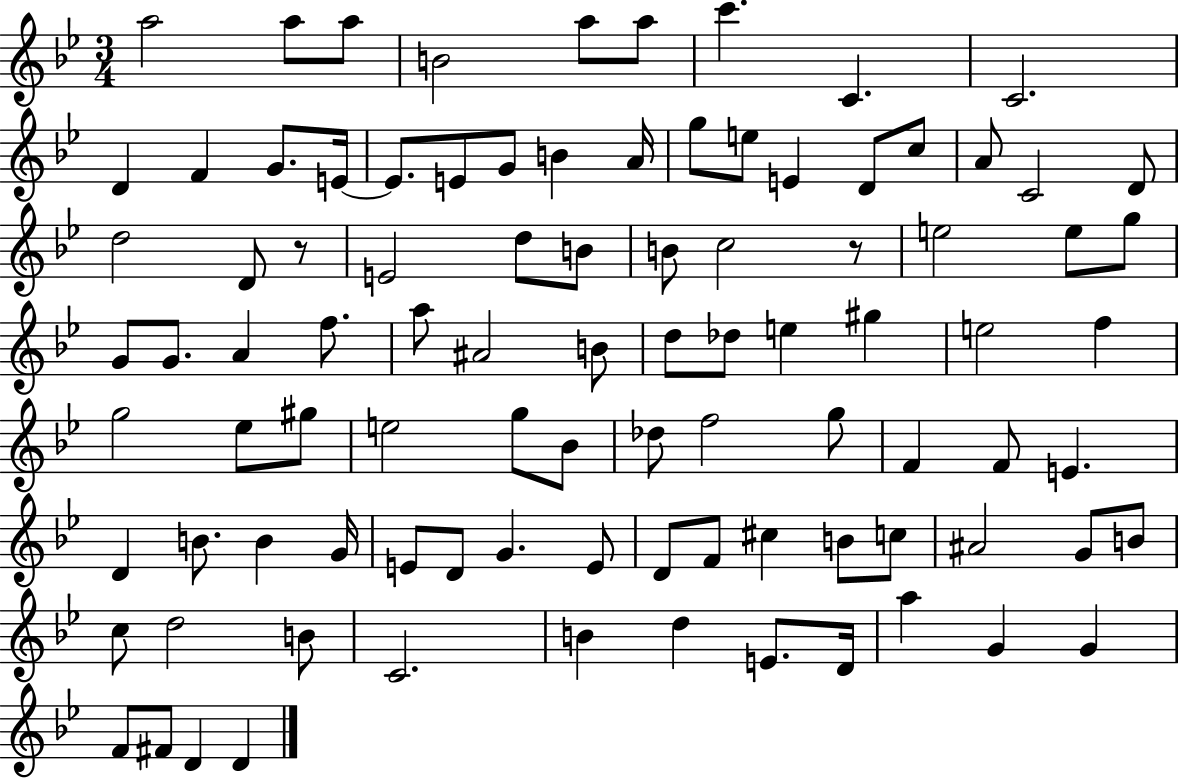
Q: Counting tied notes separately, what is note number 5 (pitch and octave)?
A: A5